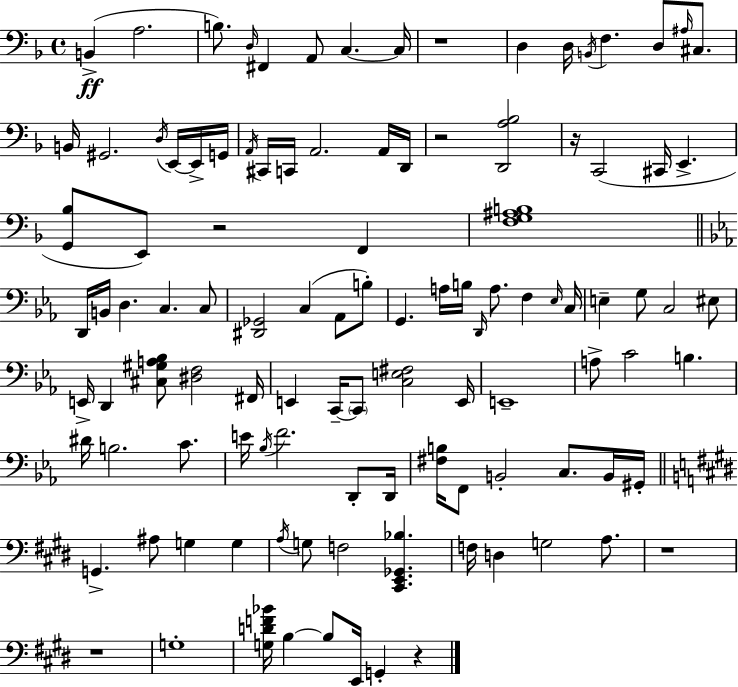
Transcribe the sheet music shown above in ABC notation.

X:1
T:
M:C
L:1/8
K:F clef=bass
(!ff!!accent!=B,,2 A,6 | =B,3/2) {D,/2} ^F,,2 A,, C,3- C,/2 | z8 | D,2 D,/2 {/=B,,/2} F,3 D, {^A,/2} ^C,3/2 |
=B,,/2 ^G,,6 {/D,/2} E,,/2- !accent!E,,/2 =G,,/2 | {/A,,/2} ^C,,/2 =C,,/2 A,,6 A,,/2 D,,/2 | z4 [D,,A,B,]4 | z/2 (C,,4 ^C,,/2 !accent!E,,3 |
[G,,B,] E,,) z4 F,,2 | [F,G,^A,=B,]8 ||
K:Cm clef=bass
D,,/2 =B,,/2 D,3 C,3 C, | [^D,,_G,,]4 (C,2 A,, .=B,) | G,,3 =A,/2 =B,/2 {D,,/2} =A,3/2 F,2 {E,/2} C,/2 | !tenuto!=E,2 G, C,4 ^E, |
!accent!=E,,/2 D,,2 [^C,^G,=A,B,] [^D,F,]4 ^F,,/2 | =E,,2 !tenuto!C,,/2- C,, [C,=E,^F,]4 =E,,/2 | !tenuto!=E,,8 | !accent!=A, C4 =B,3 |
^D/2 =B,6 C3/2 | =E/2 {/B,/2} F6 .D,, D,,/2 | [^F,=B,]/2 =F,, .=B,,4 C,3/2 =B,,/2 .^G,,/2 ||
K:E clef=bass
!accent!=G,,3 ^A, =G,2 =G,2 | {/A,/2} =G, =F,4 [C,,E,,_G,,_B,]3 | =F,/2 =D,2 =G,4 A,3/2 | z8 |
z8 | .=G,8 | [=G,=D=F_B]/2 =B,2- =B, E,,/2 .=G,,2 z2 |]